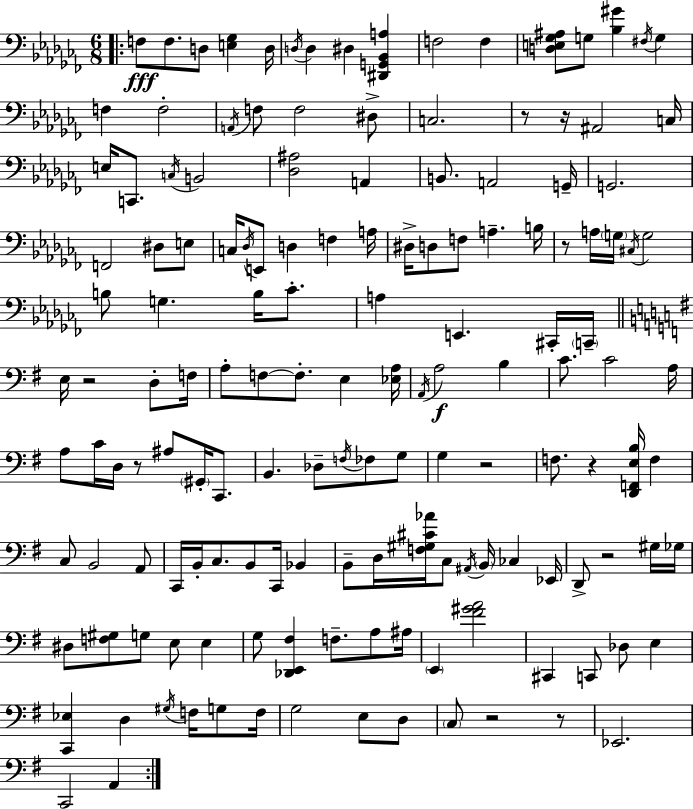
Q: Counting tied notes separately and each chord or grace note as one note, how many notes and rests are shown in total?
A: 149